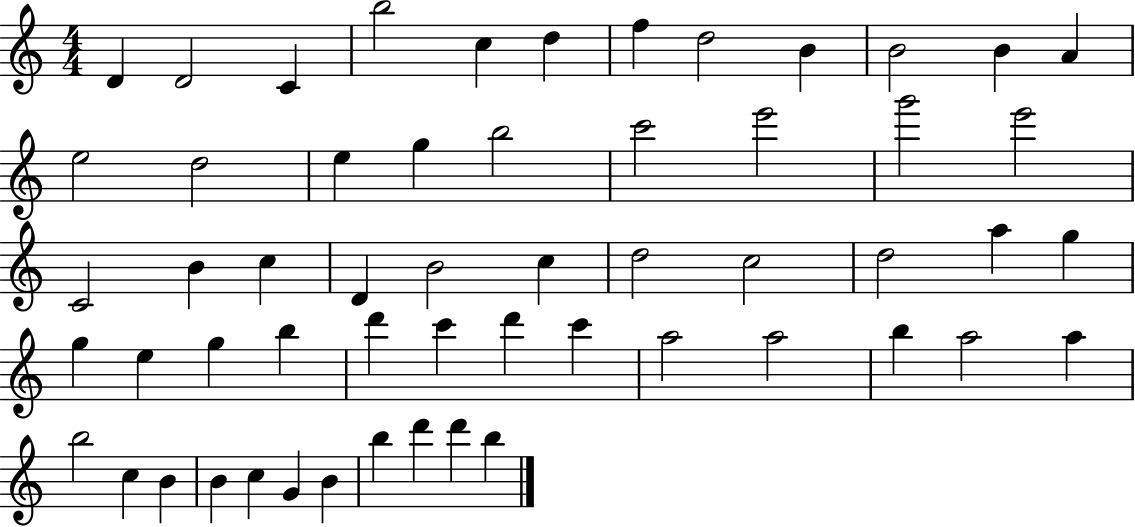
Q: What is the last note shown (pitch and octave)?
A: B5